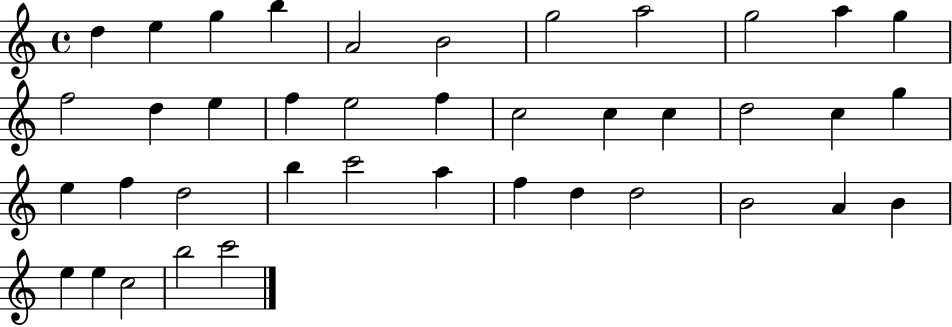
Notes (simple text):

D5/q E5/q G5/q B5/q A4/h B4/h G5/h A5/h G5/h A5/q G5/q F5/h D5/q E5/q F5/q E5/h F5/q C5/h C5/q C5/q D5/h C5/q G5/q E5/q F5/q D5/h B5/q C6/h A5/q F5/q D5/q D5/h B4/h A4/q B4/q E5/q E5/q C5/h B5/h C6/h